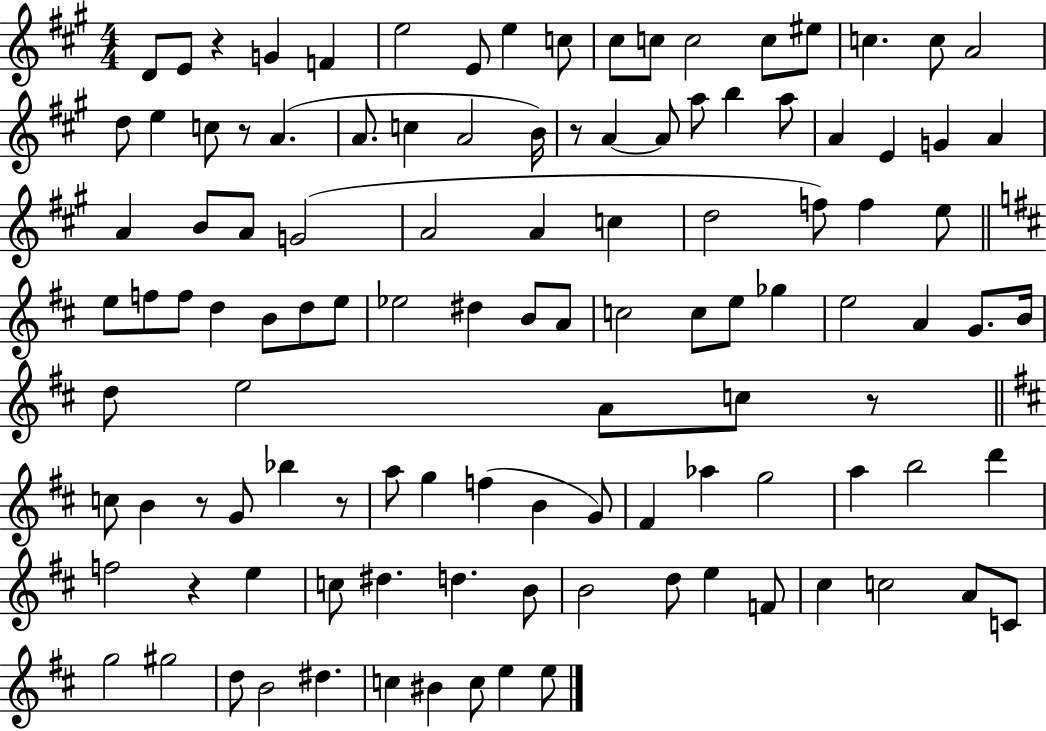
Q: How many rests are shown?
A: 7